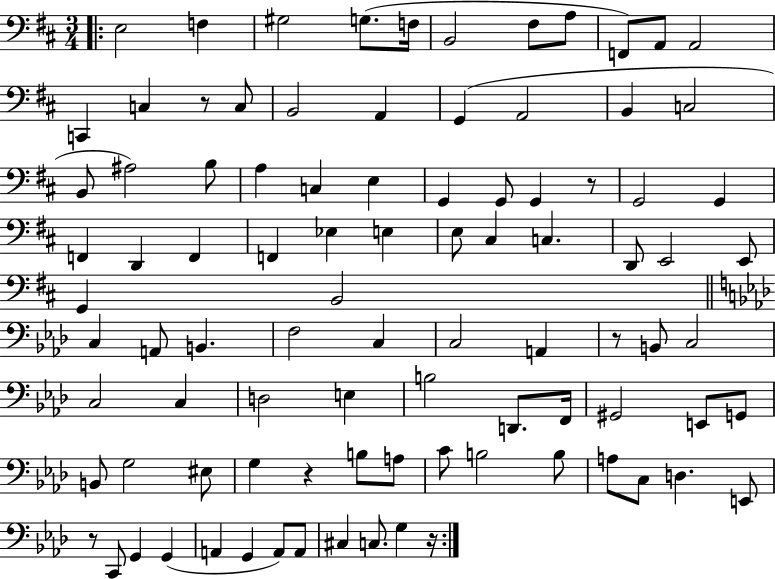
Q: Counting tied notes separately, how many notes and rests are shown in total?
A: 93